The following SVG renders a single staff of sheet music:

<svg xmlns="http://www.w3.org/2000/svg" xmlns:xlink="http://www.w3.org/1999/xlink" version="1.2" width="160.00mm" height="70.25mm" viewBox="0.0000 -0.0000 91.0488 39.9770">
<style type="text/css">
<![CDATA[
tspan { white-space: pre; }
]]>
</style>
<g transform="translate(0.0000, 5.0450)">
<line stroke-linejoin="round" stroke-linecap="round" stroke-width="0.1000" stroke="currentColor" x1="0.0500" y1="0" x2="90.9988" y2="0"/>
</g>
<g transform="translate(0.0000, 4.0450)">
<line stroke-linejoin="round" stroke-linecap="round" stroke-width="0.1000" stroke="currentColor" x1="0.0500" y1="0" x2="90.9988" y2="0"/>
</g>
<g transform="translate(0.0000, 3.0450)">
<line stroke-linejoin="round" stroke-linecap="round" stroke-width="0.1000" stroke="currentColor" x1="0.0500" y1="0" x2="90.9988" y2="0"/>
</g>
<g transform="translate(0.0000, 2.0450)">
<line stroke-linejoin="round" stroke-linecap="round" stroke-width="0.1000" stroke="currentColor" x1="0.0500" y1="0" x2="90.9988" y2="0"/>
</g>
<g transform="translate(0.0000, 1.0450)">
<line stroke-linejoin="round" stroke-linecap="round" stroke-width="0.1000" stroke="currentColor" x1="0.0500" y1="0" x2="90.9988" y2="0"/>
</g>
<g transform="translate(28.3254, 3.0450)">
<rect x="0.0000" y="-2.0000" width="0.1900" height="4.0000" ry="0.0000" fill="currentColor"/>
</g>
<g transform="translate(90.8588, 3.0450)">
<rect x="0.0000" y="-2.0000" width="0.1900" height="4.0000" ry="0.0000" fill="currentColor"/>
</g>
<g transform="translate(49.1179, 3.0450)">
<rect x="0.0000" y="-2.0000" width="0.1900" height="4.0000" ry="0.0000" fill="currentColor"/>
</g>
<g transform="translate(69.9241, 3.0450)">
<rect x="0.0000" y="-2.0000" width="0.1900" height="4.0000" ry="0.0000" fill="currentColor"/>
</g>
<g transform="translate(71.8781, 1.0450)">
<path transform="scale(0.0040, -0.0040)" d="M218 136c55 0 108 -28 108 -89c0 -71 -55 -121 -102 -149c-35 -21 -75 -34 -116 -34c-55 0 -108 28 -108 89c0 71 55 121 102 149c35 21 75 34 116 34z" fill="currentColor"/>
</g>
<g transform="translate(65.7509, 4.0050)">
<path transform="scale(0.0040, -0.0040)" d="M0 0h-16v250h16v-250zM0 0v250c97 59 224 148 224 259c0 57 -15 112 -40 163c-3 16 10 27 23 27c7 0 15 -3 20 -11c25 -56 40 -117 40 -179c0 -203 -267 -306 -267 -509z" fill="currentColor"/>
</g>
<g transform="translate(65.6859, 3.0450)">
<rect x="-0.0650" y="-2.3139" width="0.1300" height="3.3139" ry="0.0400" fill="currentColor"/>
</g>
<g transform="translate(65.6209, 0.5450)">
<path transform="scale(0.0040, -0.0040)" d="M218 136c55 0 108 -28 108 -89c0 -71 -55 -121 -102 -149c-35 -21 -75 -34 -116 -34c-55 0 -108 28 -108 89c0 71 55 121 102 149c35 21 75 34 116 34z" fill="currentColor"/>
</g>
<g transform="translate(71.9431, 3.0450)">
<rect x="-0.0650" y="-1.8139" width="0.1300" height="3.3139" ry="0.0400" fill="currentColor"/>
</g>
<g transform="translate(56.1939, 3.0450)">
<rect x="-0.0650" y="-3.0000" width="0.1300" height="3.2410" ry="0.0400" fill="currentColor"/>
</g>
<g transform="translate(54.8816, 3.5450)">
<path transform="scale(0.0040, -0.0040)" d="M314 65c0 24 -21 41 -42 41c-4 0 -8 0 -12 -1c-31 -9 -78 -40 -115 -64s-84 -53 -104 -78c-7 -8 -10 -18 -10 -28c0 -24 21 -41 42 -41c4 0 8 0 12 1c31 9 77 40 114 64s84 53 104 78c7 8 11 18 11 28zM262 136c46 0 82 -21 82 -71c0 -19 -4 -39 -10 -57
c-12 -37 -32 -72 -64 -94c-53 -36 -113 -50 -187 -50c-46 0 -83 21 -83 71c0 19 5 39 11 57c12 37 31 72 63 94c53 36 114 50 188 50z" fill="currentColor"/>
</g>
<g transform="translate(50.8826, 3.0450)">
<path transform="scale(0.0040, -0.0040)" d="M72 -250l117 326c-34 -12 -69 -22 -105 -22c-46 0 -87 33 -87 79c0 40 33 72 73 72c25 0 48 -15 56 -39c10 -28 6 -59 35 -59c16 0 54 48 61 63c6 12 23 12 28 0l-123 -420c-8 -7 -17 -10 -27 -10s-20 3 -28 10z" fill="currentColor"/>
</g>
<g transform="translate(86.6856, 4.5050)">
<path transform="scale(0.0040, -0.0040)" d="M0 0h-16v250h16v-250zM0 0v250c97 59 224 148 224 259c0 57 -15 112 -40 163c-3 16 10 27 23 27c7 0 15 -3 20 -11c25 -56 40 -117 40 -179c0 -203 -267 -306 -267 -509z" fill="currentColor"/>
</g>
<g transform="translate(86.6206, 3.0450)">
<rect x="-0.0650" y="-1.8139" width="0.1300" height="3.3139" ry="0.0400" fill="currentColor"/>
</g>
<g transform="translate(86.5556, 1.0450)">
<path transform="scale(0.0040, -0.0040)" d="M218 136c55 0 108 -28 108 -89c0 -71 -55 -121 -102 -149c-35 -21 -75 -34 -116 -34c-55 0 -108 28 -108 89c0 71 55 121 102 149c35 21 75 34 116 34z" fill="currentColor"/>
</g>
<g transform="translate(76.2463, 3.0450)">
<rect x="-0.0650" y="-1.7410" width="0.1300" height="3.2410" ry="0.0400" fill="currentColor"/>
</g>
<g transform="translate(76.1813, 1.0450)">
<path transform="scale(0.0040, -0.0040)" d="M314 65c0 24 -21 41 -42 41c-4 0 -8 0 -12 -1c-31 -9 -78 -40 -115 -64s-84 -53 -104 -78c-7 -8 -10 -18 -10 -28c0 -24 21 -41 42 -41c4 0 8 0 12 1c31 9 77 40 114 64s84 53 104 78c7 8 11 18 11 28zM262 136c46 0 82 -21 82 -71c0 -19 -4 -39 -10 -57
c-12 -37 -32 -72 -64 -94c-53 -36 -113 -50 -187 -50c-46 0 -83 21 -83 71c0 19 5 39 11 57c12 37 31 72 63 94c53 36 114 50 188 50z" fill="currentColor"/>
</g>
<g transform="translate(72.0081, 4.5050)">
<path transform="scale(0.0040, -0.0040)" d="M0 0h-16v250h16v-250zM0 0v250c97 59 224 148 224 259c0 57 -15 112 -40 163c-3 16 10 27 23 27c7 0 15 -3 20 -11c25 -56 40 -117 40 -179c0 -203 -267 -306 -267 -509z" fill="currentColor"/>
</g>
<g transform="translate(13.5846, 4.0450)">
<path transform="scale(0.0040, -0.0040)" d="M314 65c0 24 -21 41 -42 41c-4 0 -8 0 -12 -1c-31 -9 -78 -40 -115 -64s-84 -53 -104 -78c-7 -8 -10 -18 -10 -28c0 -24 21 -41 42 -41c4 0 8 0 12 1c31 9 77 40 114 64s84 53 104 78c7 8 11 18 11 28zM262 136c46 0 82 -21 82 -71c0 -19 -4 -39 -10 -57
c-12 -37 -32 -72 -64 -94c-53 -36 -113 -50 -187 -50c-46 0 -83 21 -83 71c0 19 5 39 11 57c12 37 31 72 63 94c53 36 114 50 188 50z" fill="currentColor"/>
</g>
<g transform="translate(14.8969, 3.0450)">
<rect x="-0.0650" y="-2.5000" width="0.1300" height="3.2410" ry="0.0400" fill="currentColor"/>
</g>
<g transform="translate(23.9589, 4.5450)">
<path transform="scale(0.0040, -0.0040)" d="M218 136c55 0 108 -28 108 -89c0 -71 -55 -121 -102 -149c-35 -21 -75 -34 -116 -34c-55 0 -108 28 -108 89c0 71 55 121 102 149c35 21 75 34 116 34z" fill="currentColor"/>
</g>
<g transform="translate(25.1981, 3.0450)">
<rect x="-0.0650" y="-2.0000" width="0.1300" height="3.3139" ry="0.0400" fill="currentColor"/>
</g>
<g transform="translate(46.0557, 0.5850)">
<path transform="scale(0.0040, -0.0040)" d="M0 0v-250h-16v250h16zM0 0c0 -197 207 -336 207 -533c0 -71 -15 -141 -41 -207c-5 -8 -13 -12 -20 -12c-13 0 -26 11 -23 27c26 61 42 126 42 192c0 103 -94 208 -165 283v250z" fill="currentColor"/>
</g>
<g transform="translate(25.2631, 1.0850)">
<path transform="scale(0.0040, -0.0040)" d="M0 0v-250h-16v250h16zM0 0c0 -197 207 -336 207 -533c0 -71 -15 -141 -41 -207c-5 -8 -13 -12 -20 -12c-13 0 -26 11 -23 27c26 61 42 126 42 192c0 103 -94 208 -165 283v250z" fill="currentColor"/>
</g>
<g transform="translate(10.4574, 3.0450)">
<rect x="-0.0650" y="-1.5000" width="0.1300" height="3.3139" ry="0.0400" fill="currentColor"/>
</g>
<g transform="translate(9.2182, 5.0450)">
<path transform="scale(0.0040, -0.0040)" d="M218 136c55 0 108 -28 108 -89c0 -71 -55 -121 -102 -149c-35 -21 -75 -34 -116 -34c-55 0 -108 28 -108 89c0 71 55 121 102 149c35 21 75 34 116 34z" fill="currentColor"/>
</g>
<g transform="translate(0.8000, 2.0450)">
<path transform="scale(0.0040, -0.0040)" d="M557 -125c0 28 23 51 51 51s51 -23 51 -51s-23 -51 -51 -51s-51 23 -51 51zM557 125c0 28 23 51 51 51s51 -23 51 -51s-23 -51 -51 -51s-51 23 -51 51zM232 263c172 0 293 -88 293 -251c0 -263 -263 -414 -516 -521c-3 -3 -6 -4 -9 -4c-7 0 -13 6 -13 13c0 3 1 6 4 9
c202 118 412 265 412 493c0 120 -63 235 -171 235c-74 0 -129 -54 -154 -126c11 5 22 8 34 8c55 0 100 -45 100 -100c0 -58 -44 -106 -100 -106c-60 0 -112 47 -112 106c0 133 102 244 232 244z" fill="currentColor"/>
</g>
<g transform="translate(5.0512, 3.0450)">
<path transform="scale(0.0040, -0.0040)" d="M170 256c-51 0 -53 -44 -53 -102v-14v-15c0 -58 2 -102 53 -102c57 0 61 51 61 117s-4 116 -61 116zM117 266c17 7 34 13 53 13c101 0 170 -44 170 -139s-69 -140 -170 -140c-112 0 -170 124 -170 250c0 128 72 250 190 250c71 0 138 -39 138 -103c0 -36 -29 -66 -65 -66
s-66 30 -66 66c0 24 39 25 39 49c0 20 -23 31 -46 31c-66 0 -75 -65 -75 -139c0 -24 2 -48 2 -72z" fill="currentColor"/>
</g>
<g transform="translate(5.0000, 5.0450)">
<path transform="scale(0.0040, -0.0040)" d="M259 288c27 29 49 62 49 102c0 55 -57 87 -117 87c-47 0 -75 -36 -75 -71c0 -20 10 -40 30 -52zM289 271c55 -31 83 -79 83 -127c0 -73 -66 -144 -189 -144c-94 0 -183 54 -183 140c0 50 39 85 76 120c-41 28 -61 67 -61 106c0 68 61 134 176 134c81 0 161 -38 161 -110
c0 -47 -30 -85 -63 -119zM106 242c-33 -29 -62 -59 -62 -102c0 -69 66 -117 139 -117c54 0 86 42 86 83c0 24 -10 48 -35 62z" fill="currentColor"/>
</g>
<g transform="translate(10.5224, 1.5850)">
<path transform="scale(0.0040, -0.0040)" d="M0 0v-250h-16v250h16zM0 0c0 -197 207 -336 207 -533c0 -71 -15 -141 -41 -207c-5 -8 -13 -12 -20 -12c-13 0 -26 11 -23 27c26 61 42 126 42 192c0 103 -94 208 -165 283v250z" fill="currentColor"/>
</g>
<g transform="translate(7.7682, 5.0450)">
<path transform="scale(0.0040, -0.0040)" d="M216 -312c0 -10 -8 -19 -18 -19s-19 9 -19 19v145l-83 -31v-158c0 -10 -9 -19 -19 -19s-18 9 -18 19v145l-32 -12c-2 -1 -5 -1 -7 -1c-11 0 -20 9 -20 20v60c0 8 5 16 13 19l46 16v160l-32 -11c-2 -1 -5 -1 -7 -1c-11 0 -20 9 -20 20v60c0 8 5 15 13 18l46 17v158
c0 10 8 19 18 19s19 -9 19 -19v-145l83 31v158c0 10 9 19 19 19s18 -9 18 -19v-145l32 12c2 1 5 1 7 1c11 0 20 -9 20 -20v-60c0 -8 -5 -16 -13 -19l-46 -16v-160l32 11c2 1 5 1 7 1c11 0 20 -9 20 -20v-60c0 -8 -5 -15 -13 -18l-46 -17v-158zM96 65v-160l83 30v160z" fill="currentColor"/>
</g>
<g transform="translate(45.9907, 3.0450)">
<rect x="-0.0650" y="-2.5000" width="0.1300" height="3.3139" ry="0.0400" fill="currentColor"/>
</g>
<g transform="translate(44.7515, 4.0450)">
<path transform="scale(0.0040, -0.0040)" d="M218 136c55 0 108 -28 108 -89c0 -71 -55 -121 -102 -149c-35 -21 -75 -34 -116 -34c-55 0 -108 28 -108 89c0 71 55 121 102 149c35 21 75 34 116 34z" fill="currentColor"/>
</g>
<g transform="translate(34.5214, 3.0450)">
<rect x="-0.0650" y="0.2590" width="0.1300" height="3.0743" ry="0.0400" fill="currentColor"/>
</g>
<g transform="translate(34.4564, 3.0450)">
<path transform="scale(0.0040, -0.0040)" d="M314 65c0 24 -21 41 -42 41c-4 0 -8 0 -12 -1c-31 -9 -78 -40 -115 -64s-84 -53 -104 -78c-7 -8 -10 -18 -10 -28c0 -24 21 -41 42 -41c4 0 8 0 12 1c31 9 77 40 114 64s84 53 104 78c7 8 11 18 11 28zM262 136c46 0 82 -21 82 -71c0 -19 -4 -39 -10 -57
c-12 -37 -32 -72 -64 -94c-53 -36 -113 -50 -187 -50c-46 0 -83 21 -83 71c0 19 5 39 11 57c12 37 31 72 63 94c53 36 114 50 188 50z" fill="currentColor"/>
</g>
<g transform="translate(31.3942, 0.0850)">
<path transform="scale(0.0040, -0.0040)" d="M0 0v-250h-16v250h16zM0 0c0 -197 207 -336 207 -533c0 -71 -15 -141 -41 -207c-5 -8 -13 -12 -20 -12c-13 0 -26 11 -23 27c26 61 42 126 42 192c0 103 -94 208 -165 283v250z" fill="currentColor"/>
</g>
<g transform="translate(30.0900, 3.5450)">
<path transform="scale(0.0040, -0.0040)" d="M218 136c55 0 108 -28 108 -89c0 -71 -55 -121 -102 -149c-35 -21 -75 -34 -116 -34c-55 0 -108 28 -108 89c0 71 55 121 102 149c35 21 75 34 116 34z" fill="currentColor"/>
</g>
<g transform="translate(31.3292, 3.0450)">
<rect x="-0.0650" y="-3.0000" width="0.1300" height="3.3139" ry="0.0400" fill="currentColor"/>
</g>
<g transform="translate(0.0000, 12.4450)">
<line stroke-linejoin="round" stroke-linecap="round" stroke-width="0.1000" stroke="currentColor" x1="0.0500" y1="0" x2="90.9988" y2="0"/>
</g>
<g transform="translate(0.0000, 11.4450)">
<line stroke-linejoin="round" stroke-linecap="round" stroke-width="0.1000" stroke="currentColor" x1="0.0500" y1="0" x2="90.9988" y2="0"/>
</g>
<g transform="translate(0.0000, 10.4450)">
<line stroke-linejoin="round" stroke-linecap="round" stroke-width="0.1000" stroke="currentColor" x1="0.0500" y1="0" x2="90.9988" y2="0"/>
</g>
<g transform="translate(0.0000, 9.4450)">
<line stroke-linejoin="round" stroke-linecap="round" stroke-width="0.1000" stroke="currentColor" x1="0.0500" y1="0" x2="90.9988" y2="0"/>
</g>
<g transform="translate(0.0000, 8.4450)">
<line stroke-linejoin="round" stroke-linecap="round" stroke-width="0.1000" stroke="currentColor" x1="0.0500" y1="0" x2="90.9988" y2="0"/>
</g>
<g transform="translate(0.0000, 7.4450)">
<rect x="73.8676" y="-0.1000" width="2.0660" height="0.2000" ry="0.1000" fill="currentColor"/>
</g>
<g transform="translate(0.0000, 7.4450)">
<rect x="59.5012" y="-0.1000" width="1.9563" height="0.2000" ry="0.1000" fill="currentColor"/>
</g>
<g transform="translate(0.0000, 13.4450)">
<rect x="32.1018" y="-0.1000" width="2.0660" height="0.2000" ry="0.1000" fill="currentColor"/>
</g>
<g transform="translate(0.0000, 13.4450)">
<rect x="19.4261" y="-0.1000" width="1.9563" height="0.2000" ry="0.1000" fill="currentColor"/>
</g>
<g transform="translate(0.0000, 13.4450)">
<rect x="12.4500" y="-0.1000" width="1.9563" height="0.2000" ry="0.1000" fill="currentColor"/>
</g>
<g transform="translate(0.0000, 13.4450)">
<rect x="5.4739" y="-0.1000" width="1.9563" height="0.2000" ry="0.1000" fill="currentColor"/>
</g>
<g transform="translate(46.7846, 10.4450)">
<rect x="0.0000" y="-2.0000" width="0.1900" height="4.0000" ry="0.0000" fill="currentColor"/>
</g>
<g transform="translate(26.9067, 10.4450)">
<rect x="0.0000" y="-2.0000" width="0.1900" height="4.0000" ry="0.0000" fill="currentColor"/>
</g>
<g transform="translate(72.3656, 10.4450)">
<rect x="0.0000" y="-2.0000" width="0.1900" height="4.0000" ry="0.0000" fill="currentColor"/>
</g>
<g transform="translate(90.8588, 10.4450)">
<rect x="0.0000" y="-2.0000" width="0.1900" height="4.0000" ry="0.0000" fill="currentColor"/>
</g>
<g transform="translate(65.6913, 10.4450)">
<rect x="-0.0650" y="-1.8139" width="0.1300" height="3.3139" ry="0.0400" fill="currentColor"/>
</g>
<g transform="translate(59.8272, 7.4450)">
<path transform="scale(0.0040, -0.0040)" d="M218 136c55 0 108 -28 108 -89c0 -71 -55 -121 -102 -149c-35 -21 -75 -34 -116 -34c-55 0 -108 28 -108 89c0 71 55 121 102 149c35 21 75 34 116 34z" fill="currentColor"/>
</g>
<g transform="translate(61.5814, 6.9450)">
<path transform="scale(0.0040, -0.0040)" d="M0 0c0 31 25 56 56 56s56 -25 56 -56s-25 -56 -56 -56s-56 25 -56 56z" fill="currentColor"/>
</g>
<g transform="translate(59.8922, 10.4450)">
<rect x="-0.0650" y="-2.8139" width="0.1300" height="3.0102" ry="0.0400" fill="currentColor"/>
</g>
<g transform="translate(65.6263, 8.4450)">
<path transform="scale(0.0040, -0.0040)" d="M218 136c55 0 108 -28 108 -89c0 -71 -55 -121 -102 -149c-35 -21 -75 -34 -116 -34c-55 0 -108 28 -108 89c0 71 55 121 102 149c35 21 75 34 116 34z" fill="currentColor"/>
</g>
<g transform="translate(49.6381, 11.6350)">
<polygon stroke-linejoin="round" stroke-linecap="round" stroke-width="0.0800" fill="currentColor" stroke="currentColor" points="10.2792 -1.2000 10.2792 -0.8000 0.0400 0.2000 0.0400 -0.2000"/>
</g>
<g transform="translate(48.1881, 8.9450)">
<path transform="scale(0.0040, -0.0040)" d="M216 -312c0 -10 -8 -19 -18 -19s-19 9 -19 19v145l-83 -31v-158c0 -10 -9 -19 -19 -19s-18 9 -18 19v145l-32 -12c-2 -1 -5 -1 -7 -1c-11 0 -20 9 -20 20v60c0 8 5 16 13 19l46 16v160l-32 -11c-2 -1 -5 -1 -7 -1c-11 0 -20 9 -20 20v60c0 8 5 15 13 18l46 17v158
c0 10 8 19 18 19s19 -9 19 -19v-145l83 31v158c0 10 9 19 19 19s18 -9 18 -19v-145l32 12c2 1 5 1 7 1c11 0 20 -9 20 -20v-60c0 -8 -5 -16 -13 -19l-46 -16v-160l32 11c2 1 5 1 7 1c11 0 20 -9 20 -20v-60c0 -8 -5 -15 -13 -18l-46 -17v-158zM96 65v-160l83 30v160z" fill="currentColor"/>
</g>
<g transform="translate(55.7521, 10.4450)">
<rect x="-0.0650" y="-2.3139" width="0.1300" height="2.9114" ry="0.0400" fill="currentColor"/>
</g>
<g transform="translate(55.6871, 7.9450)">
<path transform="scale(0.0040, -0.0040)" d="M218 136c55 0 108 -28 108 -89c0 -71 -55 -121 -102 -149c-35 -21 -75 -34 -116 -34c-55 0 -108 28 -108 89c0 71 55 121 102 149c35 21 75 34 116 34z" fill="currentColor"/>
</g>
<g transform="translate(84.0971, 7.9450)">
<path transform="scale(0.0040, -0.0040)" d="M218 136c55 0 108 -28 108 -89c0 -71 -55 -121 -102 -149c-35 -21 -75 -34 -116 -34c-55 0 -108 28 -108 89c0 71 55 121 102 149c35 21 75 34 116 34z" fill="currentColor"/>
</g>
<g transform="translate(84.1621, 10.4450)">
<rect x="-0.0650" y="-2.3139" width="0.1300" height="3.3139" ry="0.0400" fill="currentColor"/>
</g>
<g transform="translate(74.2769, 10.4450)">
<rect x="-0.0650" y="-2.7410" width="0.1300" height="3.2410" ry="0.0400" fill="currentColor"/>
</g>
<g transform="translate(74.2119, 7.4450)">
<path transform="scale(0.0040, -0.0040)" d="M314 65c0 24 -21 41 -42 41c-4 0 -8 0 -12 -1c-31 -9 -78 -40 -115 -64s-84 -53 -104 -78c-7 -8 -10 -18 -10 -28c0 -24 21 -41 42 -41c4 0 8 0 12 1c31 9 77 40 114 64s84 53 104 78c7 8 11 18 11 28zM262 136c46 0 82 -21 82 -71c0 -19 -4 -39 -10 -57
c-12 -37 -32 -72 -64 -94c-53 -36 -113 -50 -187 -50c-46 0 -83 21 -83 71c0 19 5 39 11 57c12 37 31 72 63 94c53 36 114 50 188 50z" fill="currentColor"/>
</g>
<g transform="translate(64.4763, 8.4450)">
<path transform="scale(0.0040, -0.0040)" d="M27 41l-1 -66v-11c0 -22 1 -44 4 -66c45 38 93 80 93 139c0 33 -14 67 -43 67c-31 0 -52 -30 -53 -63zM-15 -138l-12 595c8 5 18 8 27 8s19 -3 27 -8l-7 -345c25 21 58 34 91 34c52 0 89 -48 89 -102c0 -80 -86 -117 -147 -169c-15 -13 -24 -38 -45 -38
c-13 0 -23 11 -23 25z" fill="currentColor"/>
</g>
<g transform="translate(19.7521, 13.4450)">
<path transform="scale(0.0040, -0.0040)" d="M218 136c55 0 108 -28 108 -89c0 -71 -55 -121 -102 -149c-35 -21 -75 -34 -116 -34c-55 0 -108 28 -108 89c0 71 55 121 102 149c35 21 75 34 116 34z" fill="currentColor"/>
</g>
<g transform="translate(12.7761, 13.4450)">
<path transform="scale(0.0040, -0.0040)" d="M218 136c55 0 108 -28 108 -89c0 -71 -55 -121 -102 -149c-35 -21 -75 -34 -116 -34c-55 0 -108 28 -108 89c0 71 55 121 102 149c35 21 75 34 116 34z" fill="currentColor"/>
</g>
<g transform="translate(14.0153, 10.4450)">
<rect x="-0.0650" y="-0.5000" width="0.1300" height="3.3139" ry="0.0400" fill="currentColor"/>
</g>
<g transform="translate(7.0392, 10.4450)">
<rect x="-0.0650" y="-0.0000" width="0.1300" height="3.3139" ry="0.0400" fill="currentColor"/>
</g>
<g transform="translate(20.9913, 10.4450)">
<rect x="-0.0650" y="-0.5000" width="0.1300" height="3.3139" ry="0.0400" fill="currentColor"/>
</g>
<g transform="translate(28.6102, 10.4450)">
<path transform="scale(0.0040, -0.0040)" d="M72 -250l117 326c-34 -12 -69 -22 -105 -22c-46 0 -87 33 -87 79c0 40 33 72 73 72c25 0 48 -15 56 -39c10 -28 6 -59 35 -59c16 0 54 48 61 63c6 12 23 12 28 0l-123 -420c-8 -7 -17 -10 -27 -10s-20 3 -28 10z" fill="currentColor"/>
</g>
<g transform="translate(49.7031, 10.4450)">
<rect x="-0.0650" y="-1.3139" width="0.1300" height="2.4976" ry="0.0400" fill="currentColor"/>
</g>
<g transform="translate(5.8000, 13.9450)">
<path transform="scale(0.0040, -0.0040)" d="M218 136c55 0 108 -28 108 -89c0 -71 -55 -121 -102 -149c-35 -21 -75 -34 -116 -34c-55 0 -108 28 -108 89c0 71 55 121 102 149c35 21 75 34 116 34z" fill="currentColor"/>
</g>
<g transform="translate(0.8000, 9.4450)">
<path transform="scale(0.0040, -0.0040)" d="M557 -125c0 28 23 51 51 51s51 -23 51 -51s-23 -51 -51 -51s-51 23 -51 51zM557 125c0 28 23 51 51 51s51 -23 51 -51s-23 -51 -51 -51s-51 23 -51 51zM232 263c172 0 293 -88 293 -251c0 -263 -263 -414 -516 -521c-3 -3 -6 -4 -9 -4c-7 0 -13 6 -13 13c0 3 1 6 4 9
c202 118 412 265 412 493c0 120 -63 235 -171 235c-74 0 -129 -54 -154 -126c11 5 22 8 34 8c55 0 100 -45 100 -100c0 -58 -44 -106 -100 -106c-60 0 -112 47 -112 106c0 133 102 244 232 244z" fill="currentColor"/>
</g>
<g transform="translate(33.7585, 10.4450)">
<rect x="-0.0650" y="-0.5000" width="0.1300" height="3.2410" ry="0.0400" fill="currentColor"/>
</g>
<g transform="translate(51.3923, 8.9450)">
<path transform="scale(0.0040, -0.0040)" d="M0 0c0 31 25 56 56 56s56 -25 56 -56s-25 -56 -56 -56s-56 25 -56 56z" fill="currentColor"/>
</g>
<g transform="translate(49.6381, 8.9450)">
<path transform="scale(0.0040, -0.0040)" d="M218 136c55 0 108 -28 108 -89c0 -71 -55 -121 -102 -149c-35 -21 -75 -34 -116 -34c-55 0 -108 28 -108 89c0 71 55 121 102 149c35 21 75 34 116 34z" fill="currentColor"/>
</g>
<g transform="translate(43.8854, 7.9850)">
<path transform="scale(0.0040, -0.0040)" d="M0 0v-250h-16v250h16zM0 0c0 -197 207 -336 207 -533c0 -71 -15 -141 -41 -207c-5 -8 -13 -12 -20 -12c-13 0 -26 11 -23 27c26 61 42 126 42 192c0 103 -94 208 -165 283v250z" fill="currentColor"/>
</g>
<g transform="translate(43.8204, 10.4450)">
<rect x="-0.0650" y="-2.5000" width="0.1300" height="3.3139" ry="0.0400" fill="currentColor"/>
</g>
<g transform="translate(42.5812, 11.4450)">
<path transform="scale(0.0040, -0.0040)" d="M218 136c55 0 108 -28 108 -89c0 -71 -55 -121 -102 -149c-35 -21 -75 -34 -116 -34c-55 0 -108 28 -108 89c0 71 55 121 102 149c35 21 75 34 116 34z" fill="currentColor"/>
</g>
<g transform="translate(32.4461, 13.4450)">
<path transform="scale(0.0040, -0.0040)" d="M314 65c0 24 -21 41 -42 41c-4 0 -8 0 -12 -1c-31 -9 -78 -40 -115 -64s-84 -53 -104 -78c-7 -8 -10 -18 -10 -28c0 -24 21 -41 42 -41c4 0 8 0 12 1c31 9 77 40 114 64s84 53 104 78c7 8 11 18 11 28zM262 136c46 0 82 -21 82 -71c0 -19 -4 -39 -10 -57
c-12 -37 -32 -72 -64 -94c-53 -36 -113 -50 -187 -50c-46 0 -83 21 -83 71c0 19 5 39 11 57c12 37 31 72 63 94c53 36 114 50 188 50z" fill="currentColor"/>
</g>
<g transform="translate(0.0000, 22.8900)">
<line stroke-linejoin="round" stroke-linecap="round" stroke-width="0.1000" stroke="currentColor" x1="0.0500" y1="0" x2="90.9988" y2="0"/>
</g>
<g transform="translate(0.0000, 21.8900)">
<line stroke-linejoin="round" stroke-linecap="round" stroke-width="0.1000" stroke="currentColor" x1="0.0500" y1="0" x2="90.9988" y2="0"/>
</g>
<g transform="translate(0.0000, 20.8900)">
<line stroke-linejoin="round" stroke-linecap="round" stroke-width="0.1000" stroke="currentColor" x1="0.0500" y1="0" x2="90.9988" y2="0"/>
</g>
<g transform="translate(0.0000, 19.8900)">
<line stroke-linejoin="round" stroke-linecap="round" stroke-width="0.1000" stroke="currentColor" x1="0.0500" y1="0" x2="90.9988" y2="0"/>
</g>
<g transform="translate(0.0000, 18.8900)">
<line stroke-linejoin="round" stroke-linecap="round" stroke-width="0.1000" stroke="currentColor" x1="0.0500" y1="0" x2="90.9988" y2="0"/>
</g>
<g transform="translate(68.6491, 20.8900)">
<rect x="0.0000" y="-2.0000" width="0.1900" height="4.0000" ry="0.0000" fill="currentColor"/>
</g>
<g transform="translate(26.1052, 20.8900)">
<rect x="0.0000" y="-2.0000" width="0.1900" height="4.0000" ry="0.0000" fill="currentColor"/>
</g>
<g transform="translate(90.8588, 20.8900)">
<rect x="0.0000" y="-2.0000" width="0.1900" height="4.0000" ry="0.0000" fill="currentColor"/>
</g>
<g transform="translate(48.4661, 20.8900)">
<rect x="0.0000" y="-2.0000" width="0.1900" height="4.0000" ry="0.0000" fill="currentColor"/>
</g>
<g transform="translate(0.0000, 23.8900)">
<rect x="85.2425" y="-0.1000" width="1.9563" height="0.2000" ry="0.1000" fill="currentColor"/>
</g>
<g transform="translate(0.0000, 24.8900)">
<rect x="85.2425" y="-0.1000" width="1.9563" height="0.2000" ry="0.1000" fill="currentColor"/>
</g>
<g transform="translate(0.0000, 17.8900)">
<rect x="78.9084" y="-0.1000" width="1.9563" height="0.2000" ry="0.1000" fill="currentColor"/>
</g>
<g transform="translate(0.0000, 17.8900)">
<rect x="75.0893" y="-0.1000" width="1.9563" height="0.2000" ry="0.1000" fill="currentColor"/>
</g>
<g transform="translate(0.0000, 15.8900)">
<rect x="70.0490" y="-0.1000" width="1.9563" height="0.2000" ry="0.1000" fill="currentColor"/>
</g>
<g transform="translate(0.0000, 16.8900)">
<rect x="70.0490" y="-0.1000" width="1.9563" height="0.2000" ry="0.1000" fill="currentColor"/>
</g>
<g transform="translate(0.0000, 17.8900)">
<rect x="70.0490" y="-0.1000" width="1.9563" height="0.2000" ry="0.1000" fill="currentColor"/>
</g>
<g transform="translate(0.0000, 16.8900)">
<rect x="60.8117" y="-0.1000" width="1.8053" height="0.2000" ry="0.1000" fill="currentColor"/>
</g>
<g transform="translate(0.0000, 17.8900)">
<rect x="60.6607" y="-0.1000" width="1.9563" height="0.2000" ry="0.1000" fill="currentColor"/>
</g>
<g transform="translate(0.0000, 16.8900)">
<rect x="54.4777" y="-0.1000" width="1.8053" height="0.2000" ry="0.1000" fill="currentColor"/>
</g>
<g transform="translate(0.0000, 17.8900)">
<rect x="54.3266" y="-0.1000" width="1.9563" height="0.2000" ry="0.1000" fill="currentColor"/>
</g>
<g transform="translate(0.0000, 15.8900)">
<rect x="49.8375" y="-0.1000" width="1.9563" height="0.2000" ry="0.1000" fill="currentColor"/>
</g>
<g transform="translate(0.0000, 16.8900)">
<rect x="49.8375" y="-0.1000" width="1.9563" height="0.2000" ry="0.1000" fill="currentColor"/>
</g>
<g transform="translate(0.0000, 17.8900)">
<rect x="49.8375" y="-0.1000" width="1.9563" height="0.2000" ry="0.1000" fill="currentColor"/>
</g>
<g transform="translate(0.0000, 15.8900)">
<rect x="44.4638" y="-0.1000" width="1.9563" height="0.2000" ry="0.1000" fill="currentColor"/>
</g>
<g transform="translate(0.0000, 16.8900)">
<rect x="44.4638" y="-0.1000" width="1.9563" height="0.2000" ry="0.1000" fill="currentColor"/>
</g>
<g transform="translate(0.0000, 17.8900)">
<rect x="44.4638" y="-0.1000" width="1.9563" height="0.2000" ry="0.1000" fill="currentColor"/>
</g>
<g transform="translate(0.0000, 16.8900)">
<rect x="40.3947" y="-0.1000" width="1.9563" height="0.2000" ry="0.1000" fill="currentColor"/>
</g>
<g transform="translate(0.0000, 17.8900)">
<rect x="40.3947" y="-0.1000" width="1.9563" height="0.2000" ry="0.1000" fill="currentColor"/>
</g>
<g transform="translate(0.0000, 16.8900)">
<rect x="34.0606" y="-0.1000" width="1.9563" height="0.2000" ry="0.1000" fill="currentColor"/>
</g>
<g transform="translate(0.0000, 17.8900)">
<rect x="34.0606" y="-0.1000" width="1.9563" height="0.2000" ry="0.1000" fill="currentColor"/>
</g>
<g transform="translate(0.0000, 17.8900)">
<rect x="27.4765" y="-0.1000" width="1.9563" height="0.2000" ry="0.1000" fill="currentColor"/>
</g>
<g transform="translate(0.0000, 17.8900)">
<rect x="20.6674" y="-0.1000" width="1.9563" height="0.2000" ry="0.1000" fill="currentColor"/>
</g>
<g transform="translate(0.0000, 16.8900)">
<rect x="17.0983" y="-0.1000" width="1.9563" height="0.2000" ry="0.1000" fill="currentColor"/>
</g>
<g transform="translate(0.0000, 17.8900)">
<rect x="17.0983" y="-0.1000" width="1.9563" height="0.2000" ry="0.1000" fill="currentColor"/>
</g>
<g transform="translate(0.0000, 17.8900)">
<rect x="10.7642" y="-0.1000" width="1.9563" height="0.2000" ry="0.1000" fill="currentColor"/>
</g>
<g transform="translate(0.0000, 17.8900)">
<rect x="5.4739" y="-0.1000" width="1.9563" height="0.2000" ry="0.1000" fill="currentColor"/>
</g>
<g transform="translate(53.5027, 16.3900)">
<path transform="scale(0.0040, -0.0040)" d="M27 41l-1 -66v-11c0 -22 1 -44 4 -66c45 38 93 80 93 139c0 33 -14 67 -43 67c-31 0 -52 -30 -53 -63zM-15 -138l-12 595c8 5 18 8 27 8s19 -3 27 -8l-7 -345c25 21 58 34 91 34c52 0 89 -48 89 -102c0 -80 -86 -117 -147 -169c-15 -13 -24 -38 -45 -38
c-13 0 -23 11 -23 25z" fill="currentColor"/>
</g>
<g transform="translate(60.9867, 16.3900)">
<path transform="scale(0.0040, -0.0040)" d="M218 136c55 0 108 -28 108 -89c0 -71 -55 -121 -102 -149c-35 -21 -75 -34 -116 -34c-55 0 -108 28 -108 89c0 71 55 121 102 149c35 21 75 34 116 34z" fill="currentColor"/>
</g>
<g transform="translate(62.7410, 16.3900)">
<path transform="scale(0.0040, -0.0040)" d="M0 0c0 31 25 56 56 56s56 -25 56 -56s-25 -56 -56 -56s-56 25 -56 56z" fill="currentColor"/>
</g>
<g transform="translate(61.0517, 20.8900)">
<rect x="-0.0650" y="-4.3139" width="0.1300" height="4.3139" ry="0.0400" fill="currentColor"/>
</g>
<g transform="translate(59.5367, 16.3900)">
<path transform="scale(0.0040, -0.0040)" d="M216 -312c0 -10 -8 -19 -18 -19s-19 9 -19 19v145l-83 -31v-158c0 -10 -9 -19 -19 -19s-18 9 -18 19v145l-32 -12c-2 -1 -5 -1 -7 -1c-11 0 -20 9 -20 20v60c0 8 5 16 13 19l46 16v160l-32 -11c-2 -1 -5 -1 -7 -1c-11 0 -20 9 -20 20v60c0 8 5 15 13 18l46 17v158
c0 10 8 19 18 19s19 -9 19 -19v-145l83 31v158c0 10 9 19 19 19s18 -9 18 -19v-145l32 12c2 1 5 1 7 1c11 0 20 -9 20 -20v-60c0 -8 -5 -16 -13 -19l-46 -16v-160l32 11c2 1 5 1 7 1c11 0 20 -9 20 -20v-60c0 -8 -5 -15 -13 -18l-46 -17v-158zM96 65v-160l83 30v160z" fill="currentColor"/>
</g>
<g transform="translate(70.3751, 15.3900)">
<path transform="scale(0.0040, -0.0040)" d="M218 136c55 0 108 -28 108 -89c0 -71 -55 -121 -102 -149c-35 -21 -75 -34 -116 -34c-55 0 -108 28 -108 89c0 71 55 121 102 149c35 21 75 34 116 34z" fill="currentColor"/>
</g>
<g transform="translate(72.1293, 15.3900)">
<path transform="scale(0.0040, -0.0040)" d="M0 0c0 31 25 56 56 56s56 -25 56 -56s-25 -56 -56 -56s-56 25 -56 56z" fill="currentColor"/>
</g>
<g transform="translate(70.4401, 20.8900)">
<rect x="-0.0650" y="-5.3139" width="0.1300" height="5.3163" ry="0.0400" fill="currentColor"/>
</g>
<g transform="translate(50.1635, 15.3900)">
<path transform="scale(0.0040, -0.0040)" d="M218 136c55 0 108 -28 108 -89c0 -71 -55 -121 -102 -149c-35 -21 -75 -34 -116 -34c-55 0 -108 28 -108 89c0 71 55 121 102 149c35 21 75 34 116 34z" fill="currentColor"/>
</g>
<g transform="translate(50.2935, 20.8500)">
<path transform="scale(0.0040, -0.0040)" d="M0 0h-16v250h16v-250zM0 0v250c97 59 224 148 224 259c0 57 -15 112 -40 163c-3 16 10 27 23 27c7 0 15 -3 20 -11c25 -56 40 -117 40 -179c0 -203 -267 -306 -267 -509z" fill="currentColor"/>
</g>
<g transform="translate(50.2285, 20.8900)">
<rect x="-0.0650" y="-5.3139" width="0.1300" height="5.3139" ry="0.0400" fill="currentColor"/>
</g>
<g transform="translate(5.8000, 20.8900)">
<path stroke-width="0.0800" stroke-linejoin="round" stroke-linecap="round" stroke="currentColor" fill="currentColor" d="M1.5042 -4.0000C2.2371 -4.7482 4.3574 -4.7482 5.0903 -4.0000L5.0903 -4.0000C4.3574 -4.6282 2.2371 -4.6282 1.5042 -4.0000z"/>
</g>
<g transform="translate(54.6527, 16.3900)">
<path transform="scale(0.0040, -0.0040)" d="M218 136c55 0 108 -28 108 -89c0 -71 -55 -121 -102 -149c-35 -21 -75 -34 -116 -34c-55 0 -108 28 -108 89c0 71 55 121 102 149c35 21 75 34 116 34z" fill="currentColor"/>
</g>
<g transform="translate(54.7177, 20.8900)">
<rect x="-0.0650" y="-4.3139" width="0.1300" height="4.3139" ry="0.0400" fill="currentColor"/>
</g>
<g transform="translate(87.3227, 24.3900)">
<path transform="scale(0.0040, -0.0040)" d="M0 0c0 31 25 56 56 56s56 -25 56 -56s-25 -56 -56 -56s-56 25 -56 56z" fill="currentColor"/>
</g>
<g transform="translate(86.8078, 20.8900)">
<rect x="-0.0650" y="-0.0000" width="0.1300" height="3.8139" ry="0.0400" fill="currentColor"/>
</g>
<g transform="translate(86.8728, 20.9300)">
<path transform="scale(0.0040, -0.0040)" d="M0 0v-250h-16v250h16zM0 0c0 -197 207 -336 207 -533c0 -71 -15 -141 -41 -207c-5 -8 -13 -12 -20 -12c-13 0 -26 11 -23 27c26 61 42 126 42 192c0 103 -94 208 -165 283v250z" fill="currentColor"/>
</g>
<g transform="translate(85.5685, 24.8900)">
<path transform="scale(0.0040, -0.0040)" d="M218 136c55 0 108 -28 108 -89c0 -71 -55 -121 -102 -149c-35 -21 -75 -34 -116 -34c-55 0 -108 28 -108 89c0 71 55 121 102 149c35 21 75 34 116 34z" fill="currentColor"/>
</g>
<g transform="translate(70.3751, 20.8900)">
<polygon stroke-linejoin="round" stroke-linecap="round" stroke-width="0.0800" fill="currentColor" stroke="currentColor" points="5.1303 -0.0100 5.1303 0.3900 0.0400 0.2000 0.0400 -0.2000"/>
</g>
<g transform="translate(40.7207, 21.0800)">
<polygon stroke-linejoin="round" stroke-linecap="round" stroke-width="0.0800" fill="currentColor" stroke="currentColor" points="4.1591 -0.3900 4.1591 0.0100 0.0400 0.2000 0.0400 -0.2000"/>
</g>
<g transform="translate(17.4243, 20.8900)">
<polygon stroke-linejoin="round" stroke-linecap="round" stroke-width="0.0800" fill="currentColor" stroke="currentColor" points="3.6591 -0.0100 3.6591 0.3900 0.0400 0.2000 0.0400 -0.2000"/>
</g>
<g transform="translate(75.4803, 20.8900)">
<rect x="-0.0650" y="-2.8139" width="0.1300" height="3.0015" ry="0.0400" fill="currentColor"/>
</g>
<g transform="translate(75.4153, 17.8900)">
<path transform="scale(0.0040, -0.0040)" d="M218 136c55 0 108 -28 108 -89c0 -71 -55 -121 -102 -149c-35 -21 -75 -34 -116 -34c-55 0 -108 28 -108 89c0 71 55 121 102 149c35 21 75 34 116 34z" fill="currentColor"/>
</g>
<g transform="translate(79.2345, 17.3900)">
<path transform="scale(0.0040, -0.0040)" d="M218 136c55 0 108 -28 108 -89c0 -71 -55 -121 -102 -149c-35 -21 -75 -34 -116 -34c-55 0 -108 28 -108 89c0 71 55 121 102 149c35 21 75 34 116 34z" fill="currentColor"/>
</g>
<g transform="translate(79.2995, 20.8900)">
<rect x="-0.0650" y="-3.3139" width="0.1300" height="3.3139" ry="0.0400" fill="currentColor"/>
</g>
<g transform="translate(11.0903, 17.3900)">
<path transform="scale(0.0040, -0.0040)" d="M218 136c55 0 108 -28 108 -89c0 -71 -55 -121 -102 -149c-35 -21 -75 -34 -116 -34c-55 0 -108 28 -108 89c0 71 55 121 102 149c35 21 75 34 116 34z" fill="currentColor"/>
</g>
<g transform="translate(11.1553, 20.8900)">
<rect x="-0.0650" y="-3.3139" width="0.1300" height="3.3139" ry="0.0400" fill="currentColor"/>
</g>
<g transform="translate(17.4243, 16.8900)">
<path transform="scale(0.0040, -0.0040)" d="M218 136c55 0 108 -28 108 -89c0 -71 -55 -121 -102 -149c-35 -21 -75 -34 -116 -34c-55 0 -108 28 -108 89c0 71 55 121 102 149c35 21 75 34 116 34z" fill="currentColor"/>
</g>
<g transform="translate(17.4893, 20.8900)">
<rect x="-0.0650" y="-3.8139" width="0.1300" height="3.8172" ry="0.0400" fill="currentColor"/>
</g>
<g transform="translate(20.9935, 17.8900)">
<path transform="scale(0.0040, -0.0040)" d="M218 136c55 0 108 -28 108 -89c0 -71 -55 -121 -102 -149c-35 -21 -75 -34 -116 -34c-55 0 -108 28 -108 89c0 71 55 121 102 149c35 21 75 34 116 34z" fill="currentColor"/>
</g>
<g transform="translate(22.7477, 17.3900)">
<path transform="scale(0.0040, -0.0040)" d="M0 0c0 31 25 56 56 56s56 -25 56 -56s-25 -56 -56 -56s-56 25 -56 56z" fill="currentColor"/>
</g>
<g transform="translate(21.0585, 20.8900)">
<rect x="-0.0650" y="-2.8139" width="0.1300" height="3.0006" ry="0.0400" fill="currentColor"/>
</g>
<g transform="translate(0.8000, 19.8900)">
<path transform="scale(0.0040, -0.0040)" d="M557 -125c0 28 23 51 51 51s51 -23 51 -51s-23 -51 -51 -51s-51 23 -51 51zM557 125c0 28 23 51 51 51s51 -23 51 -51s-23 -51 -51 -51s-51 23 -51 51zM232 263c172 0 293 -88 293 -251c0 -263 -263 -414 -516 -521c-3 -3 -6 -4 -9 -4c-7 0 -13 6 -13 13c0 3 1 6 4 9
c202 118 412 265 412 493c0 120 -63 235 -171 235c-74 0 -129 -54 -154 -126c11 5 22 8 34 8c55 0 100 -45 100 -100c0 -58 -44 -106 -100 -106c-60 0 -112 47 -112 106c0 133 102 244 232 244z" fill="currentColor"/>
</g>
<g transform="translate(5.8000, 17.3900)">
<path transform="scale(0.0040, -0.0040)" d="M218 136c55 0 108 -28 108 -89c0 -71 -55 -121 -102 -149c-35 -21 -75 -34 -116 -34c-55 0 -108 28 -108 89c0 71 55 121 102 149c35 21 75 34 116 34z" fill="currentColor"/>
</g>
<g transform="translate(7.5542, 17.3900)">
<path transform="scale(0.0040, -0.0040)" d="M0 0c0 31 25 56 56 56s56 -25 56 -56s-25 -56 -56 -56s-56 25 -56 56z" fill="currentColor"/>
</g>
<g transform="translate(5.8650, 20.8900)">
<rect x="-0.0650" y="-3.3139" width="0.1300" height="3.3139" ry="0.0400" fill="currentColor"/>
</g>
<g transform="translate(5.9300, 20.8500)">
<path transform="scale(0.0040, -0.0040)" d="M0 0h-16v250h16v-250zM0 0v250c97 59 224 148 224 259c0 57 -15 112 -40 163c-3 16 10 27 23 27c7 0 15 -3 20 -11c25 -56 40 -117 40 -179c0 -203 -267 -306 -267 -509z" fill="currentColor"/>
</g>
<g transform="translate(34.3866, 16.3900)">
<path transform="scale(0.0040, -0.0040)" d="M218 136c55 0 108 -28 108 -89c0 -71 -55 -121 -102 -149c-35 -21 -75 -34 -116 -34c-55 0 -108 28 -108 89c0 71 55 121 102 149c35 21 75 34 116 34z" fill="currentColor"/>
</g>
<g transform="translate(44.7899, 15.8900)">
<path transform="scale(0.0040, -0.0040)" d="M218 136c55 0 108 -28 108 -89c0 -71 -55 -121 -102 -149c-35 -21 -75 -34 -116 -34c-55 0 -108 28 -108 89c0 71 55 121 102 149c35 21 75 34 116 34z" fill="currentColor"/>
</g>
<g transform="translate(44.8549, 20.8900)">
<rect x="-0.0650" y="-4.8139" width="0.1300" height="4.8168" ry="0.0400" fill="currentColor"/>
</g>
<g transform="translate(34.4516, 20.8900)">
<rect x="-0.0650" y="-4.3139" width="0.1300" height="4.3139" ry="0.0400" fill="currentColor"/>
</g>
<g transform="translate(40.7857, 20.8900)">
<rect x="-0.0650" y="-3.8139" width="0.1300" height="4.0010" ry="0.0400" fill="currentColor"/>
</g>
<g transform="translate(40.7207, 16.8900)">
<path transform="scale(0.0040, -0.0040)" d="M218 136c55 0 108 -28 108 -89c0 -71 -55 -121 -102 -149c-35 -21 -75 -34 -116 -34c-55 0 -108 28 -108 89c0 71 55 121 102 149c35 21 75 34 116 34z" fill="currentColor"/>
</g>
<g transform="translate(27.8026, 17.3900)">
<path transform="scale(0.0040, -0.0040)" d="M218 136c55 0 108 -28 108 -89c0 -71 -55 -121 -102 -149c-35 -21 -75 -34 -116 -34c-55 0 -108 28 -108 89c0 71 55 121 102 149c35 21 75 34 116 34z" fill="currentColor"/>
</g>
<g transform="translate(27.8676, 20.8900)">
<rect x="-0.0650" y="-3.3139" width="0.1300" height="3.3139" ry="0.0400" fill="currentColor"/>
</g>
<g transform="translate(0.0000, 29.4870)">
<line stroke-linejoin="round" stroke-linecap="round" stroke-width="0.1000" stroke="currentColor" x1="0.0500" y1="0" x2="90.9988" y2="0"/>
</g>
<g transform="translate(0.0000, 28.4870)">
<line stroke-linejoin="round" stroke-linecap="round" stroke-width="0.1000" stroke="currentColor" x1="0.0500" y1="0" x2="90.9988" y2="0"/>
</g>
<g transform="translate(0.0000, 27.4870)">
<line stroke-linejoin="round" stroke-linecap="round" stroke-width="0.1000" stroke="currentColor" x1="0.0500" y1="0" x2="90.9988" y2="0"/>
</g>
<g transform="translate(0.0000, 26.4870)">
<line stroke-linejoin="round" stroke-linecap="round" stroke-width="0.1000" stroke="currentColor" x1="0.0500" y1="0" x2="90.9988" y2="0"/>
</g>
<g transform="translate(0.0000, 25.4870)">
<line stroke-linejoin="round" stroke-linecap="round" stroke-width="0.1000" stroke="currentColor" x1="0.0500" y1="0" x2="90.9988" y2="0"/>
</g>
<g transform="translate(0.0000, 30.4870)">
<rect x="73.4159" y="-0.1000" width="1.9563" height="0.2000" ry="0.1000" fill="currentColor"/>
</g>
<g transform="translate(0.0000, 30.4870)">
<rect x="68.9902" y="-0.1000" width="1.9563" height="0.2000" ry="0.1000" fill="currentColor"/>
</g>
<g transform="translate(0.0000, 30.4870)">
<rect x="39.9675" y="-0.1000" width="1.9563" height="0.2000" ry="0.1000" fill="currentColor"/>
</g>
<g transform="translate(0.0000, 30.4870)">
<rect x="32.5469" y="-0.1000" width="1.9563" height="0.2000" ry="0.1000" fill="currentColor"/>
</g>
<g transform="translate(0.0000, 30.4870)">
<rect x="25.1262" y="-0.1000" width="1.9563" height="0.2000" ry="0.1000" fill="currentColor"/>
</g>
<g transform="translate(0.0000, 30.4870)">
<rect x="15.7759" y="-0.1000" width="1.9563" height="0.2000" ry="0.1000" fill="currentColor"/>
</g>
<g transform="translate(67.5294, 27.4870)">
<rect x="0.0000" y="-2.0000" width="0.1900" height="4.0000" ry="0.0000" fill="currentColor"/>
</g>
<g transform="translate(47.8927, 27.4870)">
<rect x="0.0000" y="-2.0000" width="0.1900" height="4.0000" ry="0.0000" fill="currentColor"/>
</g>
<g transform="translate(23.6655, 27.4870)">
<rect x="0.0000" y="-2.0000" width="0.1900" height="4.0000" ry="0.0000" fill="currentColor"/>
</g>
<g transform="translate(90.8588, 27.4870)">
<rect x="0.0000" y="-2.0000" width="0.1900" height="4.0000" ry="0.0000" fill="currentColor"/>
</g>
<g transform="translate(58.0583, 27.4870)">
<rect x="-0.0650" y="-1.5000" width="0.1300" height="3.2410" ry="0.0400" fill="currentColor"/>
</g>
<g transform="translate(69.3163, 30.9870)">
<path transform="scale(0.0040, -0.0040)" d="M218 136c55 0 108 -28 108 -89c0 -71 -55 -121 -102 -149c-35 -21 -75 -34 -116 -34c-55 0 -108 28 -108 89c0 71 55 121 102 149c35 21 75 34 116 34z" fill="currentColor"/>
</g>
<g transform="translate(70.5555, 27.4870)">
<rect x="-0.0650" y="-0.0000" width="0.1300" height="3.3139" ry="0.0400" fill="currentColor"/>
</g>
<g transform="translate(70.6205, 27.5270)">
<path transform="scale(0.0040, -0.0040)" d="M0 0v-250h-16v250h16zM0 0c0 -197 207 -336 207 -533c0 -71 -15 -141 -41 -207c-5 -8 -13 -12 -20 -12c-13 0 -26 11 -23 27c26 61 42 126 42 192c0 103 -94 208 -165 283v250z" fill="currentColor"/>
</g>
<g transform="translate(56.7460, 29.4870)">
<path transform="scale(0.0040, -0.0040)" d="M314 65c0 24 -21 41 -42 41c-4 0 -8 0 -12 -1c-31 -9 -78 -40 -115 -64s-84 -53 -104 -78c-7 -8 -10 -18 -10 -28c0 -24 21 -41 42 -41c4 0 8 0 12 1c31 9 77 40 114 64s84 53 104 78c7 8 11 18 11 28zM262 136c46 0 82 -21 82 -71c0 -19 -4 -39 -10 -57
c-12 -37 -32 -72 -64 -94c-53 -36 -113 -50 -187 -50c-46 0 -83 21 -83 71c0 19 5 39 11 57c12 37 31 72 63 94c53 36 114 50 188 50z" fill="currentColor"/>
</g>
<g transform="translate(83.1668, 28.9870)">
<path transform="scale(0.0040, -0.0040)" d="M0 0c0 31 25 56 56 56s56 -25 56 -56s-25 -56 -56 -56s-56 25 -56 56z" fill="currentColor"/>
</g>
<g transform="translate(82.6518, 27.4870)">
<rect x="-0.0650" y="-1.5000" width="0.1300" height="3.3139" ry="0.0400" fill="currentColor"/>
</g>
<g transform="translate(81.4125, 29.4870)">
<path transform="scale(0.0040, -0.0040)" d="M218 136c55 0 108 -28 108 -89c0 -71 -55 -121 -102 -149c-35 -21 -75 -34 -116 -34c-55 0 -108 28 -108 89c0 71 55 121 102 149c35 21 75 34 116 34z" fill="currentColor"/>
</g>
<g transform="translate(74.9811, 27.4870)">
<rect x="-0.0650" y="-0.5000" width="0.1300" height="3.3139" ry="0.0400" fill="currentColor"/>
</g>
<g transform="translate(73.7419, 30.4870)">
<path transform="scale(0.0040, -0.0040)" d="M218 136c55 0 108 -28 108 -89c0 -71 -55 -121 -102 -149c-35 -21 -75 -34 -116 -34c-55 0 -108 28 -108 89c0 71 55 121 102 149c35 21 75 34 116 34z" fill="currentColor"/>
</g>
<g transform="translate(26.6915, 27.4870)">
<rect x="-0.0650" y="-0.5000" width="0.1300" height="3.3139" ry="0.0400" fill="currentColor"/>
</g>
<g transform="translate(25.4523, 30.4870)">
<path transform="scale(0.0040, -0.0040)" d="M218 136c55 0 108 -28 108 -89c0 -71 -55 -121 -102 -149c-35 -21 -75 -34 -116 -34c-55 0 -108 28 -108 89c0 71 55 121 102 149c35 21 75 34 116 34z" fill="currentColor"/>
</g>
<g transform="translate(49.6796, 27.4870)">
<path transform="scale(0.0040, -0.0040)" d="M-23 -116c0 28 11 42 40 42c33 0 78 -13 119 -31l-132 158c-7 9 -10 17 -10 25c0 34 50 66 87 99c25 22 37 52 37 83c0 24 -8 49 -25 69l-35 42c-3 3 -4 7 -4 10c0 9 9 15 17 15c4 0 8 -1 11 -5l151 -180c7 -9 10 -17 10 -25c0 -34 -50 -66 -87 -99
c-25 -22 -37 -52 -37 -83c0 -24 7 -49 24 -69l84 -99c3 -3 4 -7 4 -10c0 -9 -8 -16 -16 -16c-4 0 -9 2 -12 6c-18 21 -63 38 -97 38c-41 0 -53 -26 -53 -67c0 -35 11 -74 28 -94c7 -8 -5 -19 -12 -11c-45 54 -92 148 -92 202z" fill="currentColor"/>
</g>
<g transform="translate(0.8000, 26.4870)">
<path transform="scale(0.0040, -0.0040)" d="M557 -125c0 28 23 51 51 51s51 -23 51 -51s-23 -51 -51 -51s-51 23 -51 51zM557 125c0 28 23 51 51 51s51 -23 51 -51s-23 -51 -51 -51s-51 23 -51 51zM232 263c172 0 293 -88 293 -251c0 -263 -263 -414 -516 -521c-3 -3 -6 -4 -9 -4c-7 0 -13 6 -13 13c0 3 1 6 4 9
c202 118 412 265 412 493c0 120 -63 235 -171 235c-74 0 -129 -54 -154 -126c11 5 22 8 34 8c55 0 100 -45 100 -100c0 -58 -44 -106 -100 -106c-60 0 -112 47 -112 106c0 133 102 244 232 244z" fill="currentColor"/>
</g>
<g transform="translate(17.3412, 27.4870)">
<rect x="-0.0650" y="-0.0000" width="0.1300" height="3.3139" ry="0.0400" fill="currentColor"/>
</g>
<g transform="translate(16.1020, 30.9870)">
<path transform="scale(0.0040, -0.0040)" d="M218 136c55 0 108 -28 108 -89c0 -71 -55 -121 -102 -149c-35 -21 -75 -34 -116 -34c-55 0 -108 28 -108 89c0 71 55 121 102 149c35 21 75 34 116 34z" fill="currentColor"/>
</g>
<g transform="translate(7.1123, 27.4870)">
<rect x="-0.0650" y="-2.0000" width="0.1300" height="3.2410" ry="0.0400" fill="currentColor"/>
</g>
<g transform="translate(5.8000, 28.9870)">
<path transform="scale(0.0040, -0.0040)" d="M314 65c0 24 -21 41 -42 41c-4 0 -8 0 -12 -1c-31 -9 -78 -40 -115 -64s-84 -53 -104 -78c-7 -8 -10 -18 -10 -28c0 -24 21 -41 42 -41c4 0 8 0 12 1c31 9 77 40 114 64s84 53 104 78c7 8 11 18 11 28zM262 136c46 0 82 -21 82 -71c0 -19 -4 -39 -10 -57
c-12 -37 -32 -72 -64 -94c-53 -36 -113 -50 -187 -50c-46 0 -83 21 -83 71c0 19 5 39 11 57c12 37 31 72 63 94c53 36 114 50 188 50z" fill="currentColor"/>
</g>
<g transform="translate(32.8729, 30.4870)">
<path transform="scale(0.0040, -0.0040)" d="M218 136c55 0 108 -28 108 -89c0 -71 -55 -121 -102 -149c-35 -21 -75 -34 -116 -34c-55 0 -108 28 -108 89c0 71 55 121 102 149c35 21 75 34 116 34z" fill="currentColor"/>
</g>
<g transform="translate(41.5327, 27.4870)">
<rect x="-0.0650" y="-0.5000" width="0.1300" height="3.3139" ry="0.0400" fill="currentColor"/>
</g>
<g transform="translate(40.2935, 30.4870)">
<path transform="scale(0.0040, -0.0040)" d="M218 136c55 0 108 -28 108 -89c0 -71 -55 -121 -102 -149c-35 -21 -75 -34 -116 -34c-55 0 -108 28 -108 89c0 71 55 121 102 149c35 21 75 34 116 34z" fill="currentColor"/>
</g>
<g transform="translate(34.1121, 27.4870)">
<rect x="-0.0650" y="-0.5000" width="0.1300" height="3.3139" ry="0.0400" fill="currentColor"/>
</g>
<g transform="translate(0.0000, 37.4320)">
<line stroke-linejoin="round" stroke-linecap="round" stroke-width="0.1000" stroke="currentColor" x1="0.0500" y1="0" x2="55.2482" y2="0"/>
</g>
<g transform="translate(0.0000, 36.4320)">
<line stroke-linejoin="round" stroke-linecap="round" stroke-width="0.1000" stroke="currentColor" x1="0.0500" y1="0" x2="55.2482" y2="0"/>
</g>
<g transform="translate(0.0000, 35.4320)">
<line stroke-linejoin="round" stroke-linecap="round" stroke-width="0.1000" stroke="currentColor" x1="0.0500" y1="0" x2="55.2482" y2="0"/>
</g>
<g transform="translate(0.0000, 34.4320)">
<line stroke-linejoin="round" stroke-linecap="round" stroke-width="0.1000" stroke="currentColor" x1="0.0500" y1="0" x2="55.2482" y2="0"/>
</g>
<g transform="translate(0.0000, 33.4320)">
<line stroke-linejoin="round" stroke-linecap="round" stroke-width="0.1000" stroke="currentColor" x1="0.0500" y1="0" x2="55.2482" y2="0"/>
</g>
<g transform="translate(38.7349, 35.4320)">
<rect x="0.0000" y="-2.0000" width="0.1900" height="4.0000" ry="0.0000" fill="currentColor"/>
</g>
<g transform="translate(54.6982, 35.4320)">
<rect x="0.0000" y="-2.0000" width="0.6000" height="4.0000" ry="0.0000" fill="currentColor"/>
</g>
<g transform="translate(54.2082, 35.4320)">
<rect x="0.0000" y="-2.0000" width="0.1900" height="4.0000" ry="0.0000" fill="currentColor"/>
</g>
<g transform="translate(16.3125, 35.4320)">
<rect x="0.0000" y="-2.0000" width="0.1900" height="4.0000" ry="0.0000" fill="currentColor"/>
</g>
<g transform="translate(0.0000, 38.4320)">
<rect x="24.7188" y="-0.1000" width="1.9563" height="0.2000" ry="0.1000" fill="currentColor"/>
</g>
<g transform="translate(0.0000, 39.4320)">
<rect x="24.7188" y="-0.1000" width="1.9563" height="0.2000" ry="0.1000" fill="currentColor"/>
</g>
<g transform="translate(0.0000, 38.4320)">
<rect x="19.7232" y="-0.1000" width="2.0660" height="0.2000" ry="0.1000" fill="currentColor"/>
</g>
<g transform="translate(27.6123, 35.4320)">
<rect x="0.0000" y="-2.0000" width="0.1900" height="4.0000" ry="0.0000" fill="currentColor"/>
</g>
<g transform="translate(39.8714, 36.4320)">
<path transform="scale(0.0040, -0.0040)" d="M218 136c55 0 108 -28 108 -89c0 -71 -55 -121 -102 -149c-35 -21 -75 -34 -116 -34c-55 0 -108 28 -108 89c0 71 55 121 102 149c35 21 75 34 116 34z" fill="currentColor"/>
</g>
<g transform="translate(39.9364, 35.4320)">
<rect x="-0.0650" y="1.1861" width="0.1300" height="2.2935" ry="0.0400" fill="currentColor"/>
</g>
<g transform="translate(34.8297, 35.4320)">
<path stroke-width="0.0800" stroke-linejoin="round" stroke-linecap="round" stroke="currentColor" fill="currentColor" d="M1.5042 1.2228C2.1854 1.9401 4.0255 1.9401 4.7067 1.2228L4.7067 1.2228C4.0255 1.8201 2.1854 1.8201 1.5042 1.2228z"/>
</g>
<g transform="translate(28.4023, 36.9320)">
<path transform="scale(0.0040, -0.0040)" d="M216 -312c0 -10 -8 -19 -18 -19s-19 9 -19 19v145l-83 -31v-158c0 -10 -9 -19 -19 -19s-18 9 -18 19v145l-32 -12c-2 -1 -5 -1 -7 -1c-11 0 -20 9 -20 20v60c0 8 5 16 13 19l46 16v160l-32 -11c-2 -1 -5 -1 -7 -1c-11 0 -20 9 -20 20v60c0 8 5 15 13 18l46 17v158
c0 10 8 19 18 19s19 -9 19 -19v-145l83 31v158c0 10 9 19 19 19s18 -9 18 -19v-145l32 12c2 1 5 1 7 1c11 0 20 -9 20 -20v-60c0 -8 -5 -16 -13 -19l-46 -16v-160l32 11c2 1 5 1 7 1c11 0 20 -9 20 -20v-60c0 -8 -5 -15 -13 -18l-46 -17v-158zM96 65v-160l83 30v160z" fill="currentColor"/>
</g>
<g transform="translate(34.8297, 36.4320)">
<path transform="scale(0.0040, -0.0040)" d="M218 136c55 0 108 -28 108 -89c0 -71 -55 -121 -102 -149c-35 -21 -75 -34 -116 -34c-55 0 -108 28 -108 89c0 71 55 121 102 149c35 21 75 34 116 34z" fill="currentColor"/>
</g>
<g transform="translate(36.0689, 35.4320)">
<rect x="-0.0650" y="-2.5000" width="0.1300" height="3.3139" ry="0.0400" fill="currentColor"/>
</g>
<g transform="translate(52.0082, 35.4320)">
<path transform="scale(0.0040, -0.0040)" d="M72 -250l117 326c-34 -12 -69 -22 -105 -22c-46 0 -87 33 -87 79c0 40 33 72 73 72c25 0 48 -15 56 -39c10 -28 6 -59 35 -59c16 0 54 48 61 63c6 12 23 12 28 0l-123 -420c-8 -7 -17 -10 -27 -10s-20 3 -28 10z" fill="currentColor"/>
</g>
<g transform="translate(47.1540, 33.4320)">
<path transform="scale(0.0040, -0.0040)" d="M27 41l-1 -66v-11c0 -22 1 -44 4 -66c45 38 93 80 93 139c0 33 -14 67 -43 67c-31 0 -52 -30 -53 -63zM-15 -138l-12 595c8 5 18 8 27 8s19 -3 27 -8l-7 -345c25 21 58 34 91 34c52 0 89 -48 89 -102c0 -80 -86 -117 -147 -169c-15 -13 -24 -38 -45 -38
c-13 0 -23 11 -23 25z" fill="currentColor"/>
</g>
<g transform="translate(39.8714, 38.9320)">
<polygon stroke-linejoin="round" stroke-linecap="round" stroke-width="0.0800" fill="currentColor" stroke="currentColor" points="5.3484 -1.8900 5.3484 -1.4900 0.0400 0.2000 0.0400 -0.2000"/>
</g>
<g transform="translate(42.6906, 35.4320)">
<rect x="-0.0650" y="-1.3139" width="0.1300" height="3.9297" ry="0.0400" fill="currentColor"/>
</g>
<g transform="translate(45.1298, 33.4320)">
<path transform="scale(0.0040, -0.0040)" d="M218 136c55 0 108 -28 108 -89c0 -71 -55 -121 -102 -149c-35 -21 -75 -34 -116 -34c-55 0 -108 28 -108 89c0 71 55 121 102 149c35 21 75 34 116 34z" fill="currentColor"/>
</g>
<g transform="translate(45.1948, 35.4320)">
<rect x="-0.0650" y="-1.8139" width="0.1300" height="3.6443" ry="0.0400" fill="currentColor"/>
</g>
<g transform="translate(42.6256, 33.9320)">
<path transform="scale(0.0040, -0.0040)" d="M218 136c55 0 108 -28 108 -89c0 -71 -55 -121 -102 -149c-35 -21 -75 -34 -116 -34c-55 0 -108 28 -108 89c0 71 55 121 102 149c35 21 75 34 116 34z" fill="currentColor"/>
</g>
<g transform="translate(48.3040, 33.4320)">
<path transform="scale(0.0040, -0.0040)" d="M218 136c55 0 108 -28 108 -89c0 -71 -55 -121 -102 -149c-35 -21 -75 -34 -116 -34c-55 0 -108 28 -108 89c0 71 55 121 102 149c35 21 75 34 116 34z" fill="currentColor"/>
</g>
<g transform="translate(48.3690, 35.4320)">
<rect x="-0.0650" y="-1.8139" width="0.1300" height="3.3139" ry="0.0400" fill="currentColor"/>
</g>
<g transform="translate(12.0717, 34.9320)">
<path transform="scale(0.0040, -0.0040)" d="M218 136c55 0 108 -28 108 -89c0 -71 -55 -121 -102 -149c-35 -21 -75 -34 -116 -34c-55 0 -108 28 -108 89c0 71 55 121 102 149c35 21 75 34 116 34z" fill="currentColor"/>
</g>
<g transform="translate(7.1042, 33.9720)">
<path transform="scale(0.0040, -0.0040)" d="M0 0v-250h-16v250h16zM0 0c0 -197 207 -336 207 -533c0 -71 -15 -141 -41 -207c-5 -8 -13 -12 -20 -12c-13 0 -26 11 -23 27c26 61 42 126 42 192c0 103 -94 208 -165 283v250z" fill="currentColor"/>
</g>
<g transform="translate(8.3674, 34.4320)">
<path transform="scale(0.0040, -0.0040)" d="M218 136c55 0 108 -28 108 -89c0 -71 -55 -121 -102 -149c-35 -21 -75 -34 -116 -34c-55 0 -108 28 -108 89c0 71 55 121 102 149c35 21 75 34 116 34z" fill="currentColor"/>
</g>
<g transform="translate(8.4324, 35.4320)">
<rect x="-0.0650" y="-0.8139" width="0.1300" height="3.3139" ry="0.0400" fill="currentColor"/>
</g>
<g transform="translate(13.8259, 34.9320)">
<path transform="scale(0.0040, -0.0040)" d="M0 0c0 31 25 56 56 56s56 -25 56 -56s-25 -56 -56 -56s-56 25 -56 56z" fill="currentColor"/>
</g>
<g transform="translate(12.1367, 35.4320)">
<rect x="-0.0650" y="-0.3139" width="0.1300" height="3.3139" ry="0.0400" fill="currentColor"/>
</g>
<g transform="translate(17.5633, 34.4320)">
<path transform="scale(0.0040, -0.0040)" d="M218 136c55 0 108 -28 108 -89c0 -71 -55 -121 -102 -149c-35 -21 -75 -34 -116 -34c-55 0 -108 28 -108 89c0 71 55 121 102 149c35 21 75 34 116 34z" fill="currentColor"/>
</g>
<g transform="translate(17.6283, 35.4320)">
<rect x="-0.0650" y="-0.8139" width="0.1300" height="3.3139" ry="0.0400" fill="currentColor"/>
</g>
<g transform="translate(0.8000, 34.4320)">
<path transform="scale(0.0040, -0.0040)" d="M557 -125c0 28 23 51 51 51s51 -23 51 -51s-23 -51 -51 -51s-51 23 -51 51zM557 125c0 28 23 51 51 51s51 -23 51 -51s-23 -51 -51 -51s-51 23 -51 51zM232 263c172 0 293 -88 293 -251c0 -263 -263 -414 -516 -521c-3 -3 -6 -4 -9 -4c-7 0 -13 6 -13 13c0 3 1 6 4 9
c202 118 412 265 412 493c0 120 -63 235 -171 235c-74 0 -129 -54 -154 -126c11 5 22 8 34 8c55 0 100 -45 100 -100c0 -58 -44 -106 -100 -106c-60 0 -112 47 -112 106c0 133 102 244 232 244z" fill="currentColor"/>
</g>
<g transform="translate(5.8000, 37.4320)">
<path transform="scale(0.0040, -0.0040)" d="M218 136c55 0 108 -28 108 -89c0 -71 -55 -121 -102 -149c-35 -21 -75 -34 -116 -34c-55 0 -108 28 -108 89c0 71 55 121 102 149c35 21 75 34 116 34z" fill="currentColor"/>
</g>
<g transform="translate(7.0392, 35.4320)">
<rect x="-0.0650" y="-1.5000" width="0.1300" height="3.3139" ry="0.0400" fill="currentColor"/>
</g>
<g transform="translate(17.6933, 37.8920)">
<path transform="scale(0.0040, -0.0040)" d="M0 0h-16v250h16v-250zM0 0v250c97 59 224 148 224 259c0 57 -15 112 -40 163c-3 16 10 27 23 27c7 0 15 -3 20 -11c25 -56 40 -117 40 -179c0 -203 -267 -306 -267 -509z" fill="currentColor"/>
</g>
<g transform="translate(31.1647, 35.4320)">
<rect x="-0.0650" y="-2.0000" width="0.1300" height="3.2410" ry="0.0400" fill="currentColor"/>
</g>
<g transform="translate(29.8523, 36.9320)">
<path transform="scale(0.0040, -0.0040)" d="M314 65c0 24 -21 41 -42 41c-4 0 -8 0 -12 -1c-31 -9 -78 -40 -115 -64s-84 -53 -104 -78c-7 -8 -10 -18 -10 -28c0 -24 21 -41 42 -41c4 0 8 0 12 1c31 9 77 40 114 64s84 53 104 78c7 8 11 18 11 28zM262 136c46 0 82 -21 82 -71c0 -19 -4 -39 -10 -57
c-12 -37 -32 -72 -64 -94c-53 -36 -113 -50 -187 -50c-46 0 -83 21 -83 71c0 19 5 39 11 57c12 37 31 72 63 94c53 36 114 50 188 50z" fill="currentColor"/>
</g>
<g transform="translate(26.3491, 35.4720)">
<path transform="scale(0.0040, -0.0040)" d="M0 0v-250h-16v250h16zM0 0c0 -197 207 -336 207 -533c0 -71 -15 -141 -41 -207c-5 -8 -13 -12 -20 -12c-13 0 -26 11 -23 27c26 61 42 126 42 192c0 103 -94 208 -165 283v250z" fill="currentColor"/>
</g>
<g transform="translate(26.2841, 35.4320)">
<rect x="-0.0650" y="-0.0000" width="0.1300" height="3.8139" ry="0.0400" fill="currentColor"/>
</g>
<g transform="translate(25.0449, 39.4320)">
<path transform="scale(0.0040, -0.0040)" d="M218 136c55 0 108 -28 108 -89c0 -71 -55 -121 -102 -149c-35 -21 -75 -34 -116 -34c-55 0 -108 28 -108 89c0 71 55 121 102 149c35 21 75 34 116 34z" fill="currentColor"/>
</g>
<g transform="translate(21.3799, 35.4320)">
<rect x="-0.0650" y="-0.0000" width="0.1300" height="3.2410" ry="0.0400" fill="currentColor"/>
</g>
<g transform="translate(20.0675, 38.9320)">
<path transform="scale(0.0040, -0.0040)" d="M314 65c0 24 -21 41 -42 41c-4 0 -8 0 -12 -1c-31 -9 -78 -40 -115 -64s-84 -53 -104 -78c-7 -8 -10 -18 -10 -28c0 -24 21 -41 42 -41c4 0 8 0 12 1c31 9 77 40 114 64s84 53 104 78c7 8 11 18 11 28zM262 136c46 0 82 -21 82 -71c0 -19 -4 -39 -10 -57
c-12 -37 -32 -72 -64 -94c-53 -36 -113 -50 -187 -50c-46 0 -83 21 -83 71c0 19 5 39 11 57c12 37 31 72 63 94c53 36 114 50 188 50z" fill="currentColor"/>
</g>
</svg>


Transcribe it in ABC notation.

X:1
T:
M:6/8
L:1/8
K:C clef=bass
^G,, B,,4 A,, | C, D,4 B,, | z C,4 B, | A, A,4 A, |
D,,2 E,,2 E,,2 | z E,,4 B,, | ^G,3/2 B, C3/2 _A,2 | C4 B,2 |
D3/2- D2 E C3/2 | D2 F2 E G | A _F2 ^F3 | A3/2 C D2 C,,3/2 |
A,,4 D,,2 | E,,2 E,,2 E,,2 | z2 G,,4 | D,, E,,2 G,,3 |
G,, F,2 E,3 | F, D,,4 C,, | ^A,,4 B,,2- | B,, G, A, _A,2 z |]